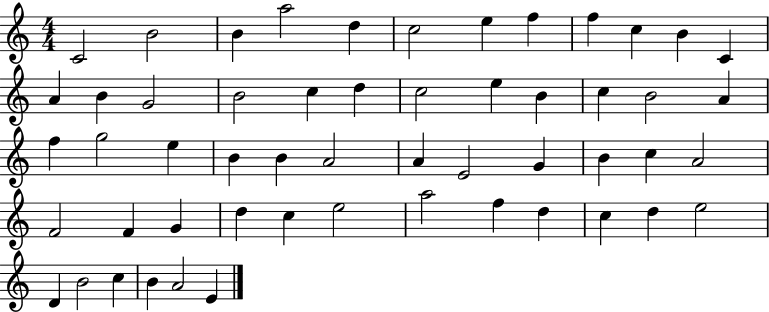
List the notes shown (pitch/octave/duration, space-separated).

C4/h B4/h B4/q A5/h D5/q C5/h E5/q F5/q F5/q C5/q B4/q C4/q A4/q B4/q G4/h B4/h C5/q D5/q C5/h E5/q B4/q C5/q B4/h A4/q F5/q G5/h E5/q B4/q B4/q A4/h A4/q E4/h G4/q B4/q C5/q A4/h F4/h F4/q G4/q D5/q C5/q E5/h A5/h F5/q D5/q C5/q D5/q E5/h D4/q B4/h C5/q B4/q A4/h E4/q